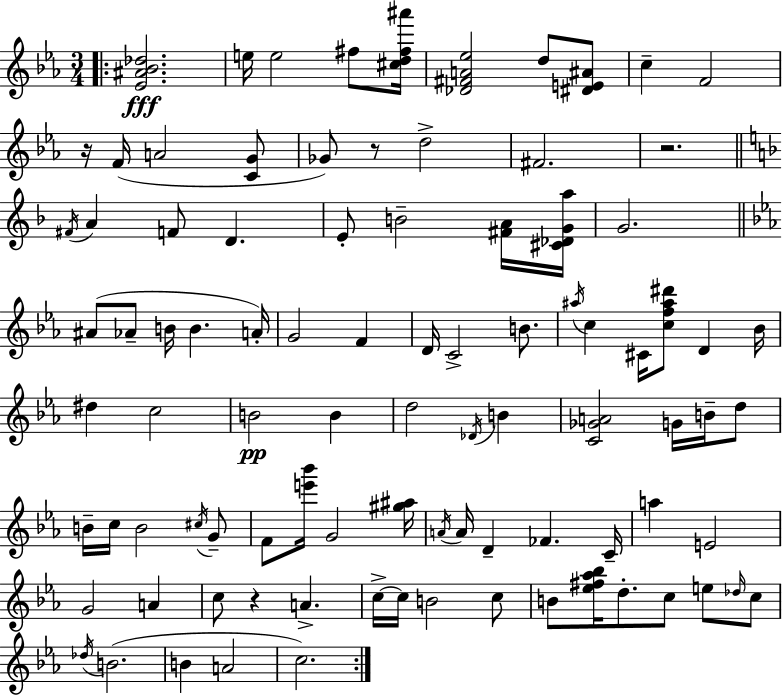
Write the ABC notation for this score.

X:1
T:
M:3/4
L:1/8
K:Cm
|: !fff![E^AB_d]6 | =e/2 =e4 ^f [^cd^f^a']/2 | [_D^F=Ae]4 =d [^D=E^A] | !tenuto!c2 F4 |
z/2 (F/2 =A4 [CG] | _G) z !accent!d4 | ^F6 | z6 ||
K:F
{/^F/2} A2 =F D3 | .E !tenuto!=B4 [^FA]/2 [^C_DGa]/2 | G6 ||
K:Cm
(^A !tenuto!_A =B/2 =B3 .=A/2) | G4 F2 | D/2 !accent!C4 =B3/2 | {/^a/2} c2 ^C/2 [=cf^a^d'] =D2 B/2 |
^d2 c4 | !pp!=B4 =B2 | d4 {/_D/2} =B2 | [C_G=A]4 =G/2 !tenuto!=B/2 d |
!tenuto!=B/2 c/2 =B4 {/^c/2} !tenuto!G | F [=e'b']/2 G4 [^g^a]/2 | {/=A/2} =A/2 !tenuto!D2 _F3 !tenuto!C/2 | =a2 =E4 |
G4 =A2 | c z2 !accent!=A3 | !accent!c/2- c/2 =B4 c | =B [e^fa_b]/2 .d3/2 c =e {_d/2} c |
{/_d/2} (=B6 | =B2 =A4 | c6) :|